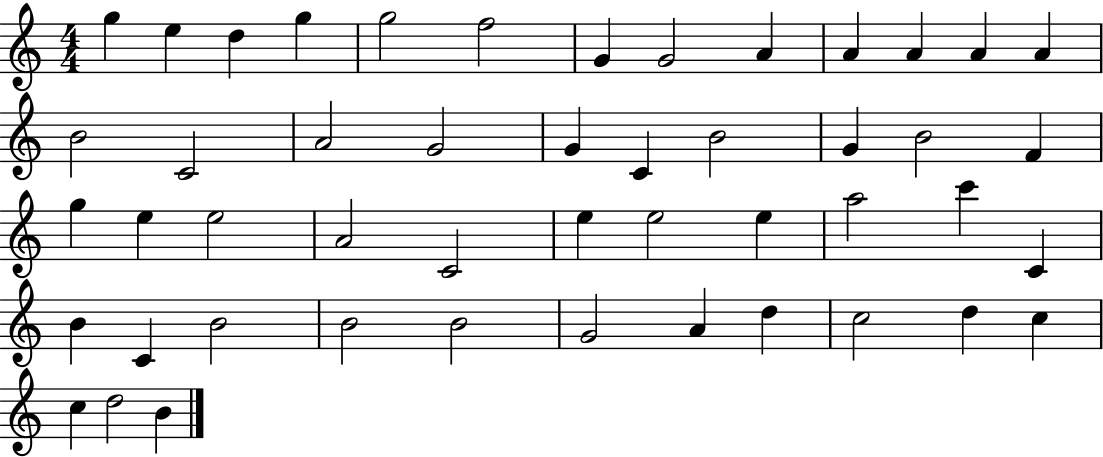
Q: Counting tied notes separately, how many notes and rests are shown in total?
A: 48